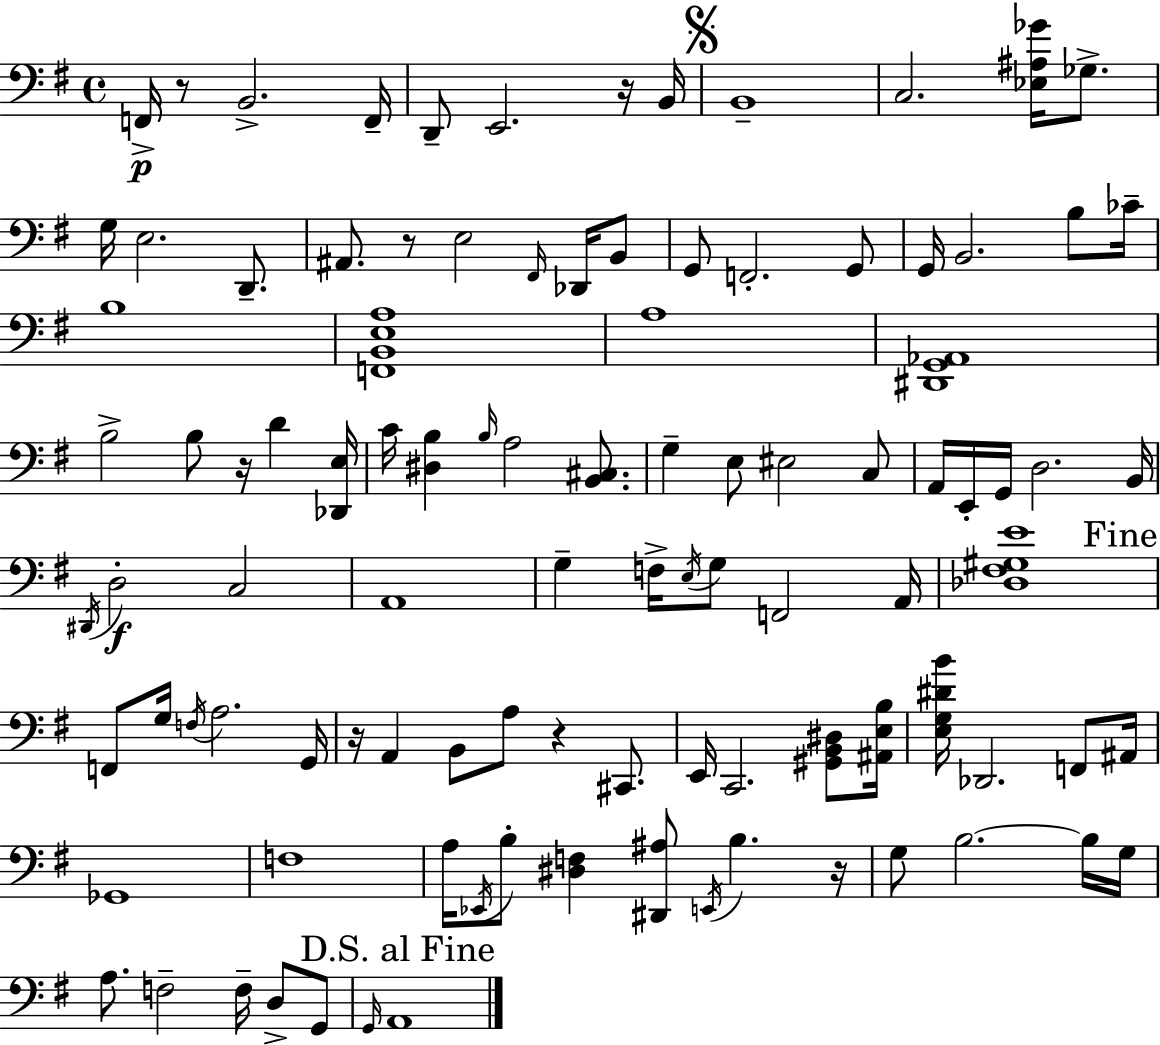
F2/s R/e B2/h. F2/s D2/e E2/h. R/s B2/s B2/w C3/h. [Eb3,A#3,Gb4]/s Gb3/e. G3/s E3/h. D2/e. A#2/e. R/e E3/h {F#2/s} Db2/s B2/e G2/e F2/h. G2/e G2/s B2/h. B3/e Cb4/s B3/w [F2,B2,E3,A3]/w A3/w [D#2,G2,Ab2]/w B3/h B3/e R/s D4/q [Db2,E3]/s C4/s [D#3,B3]/q {B3/s} A3/h [B2,C#3]/e. G3/q E3/e E#3/h C3/e A2/s E2/s G2/s D3/h. B2/s {D#2/s} D3/h C3/h A2/w G3/q F3/s {E3/s} G3/e F2/h A2/s [Db3,F#3,G#3,E4]/w F2/e G3/s {F3/s} A3/h. G2/s R/s A2/q B2/e A3/e R/q C#2/e. E2/s C2/h. [G#2,B2,D#3]/e [A#2,E3,B3]/s [E3,G3,D#4,B4]/s Db2/h. F2/e A#2/s Gb2/w F3/w A3/s {Eb2/s} B3/e [D#3,F3]/q [D#2,A#3]/e {E2/s} B3/q. R/s G3/e B3/h. B3/s G3/s A3/e. F3/h F3/s D3/e G2/e {G2/s} A2/w